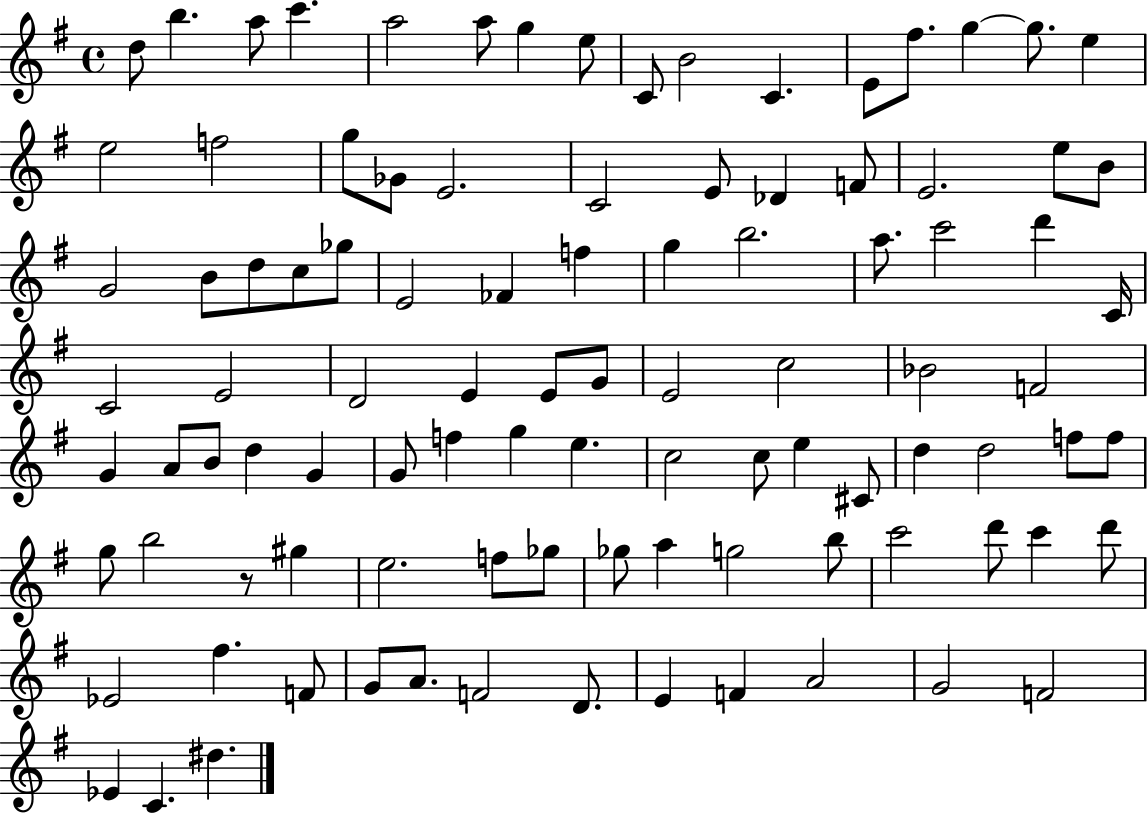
{
  \clef treble
  \time 4/4
  \defaultTimeSignature
  \key g \major
  d''8 b''4. a''8 c'''4. | a''2 a''8 g''4 e''8 | c'8 b'2 c'4. | e'8 fis''8. g''4~ g''8. e''4 | \break e''2 f''2 | g''8 ges'8 e'2. | c'2 e'8 des'4 f'8 | e'2. e''8 b'8 | \break g'2 b'8 d''8 c''8 ges''8 | e'2 fes'4 f''4 | g''4 b''2. | a''8. c'''2 d'''4 c'16 | \break c'2 e'2 | d'2 e'4 e'8 g'8 | e'2 c''2 | bes'2 f'2 | \break g'4 a'8 b'8 d''4 g'4 | g'8 f''4 g''4 e''4. | c''2 c''8 e''4 cis'8 | d''4 d''2 f''8 f''8 | \break g''8 b''2 r8 gis''4 | e''2. f''8 ges''8 | ges''8 a''4 g''2 b''8 | c'''2 d'''8 c'''4 d'''8 | \break ees'2 fis''4. f'8 | g'8 a'8. f'2 d'8. | e'4 f'4 a'2 | g'2 f'2 | \break ees'4 c'4. dis''4. | \bar "|."
}